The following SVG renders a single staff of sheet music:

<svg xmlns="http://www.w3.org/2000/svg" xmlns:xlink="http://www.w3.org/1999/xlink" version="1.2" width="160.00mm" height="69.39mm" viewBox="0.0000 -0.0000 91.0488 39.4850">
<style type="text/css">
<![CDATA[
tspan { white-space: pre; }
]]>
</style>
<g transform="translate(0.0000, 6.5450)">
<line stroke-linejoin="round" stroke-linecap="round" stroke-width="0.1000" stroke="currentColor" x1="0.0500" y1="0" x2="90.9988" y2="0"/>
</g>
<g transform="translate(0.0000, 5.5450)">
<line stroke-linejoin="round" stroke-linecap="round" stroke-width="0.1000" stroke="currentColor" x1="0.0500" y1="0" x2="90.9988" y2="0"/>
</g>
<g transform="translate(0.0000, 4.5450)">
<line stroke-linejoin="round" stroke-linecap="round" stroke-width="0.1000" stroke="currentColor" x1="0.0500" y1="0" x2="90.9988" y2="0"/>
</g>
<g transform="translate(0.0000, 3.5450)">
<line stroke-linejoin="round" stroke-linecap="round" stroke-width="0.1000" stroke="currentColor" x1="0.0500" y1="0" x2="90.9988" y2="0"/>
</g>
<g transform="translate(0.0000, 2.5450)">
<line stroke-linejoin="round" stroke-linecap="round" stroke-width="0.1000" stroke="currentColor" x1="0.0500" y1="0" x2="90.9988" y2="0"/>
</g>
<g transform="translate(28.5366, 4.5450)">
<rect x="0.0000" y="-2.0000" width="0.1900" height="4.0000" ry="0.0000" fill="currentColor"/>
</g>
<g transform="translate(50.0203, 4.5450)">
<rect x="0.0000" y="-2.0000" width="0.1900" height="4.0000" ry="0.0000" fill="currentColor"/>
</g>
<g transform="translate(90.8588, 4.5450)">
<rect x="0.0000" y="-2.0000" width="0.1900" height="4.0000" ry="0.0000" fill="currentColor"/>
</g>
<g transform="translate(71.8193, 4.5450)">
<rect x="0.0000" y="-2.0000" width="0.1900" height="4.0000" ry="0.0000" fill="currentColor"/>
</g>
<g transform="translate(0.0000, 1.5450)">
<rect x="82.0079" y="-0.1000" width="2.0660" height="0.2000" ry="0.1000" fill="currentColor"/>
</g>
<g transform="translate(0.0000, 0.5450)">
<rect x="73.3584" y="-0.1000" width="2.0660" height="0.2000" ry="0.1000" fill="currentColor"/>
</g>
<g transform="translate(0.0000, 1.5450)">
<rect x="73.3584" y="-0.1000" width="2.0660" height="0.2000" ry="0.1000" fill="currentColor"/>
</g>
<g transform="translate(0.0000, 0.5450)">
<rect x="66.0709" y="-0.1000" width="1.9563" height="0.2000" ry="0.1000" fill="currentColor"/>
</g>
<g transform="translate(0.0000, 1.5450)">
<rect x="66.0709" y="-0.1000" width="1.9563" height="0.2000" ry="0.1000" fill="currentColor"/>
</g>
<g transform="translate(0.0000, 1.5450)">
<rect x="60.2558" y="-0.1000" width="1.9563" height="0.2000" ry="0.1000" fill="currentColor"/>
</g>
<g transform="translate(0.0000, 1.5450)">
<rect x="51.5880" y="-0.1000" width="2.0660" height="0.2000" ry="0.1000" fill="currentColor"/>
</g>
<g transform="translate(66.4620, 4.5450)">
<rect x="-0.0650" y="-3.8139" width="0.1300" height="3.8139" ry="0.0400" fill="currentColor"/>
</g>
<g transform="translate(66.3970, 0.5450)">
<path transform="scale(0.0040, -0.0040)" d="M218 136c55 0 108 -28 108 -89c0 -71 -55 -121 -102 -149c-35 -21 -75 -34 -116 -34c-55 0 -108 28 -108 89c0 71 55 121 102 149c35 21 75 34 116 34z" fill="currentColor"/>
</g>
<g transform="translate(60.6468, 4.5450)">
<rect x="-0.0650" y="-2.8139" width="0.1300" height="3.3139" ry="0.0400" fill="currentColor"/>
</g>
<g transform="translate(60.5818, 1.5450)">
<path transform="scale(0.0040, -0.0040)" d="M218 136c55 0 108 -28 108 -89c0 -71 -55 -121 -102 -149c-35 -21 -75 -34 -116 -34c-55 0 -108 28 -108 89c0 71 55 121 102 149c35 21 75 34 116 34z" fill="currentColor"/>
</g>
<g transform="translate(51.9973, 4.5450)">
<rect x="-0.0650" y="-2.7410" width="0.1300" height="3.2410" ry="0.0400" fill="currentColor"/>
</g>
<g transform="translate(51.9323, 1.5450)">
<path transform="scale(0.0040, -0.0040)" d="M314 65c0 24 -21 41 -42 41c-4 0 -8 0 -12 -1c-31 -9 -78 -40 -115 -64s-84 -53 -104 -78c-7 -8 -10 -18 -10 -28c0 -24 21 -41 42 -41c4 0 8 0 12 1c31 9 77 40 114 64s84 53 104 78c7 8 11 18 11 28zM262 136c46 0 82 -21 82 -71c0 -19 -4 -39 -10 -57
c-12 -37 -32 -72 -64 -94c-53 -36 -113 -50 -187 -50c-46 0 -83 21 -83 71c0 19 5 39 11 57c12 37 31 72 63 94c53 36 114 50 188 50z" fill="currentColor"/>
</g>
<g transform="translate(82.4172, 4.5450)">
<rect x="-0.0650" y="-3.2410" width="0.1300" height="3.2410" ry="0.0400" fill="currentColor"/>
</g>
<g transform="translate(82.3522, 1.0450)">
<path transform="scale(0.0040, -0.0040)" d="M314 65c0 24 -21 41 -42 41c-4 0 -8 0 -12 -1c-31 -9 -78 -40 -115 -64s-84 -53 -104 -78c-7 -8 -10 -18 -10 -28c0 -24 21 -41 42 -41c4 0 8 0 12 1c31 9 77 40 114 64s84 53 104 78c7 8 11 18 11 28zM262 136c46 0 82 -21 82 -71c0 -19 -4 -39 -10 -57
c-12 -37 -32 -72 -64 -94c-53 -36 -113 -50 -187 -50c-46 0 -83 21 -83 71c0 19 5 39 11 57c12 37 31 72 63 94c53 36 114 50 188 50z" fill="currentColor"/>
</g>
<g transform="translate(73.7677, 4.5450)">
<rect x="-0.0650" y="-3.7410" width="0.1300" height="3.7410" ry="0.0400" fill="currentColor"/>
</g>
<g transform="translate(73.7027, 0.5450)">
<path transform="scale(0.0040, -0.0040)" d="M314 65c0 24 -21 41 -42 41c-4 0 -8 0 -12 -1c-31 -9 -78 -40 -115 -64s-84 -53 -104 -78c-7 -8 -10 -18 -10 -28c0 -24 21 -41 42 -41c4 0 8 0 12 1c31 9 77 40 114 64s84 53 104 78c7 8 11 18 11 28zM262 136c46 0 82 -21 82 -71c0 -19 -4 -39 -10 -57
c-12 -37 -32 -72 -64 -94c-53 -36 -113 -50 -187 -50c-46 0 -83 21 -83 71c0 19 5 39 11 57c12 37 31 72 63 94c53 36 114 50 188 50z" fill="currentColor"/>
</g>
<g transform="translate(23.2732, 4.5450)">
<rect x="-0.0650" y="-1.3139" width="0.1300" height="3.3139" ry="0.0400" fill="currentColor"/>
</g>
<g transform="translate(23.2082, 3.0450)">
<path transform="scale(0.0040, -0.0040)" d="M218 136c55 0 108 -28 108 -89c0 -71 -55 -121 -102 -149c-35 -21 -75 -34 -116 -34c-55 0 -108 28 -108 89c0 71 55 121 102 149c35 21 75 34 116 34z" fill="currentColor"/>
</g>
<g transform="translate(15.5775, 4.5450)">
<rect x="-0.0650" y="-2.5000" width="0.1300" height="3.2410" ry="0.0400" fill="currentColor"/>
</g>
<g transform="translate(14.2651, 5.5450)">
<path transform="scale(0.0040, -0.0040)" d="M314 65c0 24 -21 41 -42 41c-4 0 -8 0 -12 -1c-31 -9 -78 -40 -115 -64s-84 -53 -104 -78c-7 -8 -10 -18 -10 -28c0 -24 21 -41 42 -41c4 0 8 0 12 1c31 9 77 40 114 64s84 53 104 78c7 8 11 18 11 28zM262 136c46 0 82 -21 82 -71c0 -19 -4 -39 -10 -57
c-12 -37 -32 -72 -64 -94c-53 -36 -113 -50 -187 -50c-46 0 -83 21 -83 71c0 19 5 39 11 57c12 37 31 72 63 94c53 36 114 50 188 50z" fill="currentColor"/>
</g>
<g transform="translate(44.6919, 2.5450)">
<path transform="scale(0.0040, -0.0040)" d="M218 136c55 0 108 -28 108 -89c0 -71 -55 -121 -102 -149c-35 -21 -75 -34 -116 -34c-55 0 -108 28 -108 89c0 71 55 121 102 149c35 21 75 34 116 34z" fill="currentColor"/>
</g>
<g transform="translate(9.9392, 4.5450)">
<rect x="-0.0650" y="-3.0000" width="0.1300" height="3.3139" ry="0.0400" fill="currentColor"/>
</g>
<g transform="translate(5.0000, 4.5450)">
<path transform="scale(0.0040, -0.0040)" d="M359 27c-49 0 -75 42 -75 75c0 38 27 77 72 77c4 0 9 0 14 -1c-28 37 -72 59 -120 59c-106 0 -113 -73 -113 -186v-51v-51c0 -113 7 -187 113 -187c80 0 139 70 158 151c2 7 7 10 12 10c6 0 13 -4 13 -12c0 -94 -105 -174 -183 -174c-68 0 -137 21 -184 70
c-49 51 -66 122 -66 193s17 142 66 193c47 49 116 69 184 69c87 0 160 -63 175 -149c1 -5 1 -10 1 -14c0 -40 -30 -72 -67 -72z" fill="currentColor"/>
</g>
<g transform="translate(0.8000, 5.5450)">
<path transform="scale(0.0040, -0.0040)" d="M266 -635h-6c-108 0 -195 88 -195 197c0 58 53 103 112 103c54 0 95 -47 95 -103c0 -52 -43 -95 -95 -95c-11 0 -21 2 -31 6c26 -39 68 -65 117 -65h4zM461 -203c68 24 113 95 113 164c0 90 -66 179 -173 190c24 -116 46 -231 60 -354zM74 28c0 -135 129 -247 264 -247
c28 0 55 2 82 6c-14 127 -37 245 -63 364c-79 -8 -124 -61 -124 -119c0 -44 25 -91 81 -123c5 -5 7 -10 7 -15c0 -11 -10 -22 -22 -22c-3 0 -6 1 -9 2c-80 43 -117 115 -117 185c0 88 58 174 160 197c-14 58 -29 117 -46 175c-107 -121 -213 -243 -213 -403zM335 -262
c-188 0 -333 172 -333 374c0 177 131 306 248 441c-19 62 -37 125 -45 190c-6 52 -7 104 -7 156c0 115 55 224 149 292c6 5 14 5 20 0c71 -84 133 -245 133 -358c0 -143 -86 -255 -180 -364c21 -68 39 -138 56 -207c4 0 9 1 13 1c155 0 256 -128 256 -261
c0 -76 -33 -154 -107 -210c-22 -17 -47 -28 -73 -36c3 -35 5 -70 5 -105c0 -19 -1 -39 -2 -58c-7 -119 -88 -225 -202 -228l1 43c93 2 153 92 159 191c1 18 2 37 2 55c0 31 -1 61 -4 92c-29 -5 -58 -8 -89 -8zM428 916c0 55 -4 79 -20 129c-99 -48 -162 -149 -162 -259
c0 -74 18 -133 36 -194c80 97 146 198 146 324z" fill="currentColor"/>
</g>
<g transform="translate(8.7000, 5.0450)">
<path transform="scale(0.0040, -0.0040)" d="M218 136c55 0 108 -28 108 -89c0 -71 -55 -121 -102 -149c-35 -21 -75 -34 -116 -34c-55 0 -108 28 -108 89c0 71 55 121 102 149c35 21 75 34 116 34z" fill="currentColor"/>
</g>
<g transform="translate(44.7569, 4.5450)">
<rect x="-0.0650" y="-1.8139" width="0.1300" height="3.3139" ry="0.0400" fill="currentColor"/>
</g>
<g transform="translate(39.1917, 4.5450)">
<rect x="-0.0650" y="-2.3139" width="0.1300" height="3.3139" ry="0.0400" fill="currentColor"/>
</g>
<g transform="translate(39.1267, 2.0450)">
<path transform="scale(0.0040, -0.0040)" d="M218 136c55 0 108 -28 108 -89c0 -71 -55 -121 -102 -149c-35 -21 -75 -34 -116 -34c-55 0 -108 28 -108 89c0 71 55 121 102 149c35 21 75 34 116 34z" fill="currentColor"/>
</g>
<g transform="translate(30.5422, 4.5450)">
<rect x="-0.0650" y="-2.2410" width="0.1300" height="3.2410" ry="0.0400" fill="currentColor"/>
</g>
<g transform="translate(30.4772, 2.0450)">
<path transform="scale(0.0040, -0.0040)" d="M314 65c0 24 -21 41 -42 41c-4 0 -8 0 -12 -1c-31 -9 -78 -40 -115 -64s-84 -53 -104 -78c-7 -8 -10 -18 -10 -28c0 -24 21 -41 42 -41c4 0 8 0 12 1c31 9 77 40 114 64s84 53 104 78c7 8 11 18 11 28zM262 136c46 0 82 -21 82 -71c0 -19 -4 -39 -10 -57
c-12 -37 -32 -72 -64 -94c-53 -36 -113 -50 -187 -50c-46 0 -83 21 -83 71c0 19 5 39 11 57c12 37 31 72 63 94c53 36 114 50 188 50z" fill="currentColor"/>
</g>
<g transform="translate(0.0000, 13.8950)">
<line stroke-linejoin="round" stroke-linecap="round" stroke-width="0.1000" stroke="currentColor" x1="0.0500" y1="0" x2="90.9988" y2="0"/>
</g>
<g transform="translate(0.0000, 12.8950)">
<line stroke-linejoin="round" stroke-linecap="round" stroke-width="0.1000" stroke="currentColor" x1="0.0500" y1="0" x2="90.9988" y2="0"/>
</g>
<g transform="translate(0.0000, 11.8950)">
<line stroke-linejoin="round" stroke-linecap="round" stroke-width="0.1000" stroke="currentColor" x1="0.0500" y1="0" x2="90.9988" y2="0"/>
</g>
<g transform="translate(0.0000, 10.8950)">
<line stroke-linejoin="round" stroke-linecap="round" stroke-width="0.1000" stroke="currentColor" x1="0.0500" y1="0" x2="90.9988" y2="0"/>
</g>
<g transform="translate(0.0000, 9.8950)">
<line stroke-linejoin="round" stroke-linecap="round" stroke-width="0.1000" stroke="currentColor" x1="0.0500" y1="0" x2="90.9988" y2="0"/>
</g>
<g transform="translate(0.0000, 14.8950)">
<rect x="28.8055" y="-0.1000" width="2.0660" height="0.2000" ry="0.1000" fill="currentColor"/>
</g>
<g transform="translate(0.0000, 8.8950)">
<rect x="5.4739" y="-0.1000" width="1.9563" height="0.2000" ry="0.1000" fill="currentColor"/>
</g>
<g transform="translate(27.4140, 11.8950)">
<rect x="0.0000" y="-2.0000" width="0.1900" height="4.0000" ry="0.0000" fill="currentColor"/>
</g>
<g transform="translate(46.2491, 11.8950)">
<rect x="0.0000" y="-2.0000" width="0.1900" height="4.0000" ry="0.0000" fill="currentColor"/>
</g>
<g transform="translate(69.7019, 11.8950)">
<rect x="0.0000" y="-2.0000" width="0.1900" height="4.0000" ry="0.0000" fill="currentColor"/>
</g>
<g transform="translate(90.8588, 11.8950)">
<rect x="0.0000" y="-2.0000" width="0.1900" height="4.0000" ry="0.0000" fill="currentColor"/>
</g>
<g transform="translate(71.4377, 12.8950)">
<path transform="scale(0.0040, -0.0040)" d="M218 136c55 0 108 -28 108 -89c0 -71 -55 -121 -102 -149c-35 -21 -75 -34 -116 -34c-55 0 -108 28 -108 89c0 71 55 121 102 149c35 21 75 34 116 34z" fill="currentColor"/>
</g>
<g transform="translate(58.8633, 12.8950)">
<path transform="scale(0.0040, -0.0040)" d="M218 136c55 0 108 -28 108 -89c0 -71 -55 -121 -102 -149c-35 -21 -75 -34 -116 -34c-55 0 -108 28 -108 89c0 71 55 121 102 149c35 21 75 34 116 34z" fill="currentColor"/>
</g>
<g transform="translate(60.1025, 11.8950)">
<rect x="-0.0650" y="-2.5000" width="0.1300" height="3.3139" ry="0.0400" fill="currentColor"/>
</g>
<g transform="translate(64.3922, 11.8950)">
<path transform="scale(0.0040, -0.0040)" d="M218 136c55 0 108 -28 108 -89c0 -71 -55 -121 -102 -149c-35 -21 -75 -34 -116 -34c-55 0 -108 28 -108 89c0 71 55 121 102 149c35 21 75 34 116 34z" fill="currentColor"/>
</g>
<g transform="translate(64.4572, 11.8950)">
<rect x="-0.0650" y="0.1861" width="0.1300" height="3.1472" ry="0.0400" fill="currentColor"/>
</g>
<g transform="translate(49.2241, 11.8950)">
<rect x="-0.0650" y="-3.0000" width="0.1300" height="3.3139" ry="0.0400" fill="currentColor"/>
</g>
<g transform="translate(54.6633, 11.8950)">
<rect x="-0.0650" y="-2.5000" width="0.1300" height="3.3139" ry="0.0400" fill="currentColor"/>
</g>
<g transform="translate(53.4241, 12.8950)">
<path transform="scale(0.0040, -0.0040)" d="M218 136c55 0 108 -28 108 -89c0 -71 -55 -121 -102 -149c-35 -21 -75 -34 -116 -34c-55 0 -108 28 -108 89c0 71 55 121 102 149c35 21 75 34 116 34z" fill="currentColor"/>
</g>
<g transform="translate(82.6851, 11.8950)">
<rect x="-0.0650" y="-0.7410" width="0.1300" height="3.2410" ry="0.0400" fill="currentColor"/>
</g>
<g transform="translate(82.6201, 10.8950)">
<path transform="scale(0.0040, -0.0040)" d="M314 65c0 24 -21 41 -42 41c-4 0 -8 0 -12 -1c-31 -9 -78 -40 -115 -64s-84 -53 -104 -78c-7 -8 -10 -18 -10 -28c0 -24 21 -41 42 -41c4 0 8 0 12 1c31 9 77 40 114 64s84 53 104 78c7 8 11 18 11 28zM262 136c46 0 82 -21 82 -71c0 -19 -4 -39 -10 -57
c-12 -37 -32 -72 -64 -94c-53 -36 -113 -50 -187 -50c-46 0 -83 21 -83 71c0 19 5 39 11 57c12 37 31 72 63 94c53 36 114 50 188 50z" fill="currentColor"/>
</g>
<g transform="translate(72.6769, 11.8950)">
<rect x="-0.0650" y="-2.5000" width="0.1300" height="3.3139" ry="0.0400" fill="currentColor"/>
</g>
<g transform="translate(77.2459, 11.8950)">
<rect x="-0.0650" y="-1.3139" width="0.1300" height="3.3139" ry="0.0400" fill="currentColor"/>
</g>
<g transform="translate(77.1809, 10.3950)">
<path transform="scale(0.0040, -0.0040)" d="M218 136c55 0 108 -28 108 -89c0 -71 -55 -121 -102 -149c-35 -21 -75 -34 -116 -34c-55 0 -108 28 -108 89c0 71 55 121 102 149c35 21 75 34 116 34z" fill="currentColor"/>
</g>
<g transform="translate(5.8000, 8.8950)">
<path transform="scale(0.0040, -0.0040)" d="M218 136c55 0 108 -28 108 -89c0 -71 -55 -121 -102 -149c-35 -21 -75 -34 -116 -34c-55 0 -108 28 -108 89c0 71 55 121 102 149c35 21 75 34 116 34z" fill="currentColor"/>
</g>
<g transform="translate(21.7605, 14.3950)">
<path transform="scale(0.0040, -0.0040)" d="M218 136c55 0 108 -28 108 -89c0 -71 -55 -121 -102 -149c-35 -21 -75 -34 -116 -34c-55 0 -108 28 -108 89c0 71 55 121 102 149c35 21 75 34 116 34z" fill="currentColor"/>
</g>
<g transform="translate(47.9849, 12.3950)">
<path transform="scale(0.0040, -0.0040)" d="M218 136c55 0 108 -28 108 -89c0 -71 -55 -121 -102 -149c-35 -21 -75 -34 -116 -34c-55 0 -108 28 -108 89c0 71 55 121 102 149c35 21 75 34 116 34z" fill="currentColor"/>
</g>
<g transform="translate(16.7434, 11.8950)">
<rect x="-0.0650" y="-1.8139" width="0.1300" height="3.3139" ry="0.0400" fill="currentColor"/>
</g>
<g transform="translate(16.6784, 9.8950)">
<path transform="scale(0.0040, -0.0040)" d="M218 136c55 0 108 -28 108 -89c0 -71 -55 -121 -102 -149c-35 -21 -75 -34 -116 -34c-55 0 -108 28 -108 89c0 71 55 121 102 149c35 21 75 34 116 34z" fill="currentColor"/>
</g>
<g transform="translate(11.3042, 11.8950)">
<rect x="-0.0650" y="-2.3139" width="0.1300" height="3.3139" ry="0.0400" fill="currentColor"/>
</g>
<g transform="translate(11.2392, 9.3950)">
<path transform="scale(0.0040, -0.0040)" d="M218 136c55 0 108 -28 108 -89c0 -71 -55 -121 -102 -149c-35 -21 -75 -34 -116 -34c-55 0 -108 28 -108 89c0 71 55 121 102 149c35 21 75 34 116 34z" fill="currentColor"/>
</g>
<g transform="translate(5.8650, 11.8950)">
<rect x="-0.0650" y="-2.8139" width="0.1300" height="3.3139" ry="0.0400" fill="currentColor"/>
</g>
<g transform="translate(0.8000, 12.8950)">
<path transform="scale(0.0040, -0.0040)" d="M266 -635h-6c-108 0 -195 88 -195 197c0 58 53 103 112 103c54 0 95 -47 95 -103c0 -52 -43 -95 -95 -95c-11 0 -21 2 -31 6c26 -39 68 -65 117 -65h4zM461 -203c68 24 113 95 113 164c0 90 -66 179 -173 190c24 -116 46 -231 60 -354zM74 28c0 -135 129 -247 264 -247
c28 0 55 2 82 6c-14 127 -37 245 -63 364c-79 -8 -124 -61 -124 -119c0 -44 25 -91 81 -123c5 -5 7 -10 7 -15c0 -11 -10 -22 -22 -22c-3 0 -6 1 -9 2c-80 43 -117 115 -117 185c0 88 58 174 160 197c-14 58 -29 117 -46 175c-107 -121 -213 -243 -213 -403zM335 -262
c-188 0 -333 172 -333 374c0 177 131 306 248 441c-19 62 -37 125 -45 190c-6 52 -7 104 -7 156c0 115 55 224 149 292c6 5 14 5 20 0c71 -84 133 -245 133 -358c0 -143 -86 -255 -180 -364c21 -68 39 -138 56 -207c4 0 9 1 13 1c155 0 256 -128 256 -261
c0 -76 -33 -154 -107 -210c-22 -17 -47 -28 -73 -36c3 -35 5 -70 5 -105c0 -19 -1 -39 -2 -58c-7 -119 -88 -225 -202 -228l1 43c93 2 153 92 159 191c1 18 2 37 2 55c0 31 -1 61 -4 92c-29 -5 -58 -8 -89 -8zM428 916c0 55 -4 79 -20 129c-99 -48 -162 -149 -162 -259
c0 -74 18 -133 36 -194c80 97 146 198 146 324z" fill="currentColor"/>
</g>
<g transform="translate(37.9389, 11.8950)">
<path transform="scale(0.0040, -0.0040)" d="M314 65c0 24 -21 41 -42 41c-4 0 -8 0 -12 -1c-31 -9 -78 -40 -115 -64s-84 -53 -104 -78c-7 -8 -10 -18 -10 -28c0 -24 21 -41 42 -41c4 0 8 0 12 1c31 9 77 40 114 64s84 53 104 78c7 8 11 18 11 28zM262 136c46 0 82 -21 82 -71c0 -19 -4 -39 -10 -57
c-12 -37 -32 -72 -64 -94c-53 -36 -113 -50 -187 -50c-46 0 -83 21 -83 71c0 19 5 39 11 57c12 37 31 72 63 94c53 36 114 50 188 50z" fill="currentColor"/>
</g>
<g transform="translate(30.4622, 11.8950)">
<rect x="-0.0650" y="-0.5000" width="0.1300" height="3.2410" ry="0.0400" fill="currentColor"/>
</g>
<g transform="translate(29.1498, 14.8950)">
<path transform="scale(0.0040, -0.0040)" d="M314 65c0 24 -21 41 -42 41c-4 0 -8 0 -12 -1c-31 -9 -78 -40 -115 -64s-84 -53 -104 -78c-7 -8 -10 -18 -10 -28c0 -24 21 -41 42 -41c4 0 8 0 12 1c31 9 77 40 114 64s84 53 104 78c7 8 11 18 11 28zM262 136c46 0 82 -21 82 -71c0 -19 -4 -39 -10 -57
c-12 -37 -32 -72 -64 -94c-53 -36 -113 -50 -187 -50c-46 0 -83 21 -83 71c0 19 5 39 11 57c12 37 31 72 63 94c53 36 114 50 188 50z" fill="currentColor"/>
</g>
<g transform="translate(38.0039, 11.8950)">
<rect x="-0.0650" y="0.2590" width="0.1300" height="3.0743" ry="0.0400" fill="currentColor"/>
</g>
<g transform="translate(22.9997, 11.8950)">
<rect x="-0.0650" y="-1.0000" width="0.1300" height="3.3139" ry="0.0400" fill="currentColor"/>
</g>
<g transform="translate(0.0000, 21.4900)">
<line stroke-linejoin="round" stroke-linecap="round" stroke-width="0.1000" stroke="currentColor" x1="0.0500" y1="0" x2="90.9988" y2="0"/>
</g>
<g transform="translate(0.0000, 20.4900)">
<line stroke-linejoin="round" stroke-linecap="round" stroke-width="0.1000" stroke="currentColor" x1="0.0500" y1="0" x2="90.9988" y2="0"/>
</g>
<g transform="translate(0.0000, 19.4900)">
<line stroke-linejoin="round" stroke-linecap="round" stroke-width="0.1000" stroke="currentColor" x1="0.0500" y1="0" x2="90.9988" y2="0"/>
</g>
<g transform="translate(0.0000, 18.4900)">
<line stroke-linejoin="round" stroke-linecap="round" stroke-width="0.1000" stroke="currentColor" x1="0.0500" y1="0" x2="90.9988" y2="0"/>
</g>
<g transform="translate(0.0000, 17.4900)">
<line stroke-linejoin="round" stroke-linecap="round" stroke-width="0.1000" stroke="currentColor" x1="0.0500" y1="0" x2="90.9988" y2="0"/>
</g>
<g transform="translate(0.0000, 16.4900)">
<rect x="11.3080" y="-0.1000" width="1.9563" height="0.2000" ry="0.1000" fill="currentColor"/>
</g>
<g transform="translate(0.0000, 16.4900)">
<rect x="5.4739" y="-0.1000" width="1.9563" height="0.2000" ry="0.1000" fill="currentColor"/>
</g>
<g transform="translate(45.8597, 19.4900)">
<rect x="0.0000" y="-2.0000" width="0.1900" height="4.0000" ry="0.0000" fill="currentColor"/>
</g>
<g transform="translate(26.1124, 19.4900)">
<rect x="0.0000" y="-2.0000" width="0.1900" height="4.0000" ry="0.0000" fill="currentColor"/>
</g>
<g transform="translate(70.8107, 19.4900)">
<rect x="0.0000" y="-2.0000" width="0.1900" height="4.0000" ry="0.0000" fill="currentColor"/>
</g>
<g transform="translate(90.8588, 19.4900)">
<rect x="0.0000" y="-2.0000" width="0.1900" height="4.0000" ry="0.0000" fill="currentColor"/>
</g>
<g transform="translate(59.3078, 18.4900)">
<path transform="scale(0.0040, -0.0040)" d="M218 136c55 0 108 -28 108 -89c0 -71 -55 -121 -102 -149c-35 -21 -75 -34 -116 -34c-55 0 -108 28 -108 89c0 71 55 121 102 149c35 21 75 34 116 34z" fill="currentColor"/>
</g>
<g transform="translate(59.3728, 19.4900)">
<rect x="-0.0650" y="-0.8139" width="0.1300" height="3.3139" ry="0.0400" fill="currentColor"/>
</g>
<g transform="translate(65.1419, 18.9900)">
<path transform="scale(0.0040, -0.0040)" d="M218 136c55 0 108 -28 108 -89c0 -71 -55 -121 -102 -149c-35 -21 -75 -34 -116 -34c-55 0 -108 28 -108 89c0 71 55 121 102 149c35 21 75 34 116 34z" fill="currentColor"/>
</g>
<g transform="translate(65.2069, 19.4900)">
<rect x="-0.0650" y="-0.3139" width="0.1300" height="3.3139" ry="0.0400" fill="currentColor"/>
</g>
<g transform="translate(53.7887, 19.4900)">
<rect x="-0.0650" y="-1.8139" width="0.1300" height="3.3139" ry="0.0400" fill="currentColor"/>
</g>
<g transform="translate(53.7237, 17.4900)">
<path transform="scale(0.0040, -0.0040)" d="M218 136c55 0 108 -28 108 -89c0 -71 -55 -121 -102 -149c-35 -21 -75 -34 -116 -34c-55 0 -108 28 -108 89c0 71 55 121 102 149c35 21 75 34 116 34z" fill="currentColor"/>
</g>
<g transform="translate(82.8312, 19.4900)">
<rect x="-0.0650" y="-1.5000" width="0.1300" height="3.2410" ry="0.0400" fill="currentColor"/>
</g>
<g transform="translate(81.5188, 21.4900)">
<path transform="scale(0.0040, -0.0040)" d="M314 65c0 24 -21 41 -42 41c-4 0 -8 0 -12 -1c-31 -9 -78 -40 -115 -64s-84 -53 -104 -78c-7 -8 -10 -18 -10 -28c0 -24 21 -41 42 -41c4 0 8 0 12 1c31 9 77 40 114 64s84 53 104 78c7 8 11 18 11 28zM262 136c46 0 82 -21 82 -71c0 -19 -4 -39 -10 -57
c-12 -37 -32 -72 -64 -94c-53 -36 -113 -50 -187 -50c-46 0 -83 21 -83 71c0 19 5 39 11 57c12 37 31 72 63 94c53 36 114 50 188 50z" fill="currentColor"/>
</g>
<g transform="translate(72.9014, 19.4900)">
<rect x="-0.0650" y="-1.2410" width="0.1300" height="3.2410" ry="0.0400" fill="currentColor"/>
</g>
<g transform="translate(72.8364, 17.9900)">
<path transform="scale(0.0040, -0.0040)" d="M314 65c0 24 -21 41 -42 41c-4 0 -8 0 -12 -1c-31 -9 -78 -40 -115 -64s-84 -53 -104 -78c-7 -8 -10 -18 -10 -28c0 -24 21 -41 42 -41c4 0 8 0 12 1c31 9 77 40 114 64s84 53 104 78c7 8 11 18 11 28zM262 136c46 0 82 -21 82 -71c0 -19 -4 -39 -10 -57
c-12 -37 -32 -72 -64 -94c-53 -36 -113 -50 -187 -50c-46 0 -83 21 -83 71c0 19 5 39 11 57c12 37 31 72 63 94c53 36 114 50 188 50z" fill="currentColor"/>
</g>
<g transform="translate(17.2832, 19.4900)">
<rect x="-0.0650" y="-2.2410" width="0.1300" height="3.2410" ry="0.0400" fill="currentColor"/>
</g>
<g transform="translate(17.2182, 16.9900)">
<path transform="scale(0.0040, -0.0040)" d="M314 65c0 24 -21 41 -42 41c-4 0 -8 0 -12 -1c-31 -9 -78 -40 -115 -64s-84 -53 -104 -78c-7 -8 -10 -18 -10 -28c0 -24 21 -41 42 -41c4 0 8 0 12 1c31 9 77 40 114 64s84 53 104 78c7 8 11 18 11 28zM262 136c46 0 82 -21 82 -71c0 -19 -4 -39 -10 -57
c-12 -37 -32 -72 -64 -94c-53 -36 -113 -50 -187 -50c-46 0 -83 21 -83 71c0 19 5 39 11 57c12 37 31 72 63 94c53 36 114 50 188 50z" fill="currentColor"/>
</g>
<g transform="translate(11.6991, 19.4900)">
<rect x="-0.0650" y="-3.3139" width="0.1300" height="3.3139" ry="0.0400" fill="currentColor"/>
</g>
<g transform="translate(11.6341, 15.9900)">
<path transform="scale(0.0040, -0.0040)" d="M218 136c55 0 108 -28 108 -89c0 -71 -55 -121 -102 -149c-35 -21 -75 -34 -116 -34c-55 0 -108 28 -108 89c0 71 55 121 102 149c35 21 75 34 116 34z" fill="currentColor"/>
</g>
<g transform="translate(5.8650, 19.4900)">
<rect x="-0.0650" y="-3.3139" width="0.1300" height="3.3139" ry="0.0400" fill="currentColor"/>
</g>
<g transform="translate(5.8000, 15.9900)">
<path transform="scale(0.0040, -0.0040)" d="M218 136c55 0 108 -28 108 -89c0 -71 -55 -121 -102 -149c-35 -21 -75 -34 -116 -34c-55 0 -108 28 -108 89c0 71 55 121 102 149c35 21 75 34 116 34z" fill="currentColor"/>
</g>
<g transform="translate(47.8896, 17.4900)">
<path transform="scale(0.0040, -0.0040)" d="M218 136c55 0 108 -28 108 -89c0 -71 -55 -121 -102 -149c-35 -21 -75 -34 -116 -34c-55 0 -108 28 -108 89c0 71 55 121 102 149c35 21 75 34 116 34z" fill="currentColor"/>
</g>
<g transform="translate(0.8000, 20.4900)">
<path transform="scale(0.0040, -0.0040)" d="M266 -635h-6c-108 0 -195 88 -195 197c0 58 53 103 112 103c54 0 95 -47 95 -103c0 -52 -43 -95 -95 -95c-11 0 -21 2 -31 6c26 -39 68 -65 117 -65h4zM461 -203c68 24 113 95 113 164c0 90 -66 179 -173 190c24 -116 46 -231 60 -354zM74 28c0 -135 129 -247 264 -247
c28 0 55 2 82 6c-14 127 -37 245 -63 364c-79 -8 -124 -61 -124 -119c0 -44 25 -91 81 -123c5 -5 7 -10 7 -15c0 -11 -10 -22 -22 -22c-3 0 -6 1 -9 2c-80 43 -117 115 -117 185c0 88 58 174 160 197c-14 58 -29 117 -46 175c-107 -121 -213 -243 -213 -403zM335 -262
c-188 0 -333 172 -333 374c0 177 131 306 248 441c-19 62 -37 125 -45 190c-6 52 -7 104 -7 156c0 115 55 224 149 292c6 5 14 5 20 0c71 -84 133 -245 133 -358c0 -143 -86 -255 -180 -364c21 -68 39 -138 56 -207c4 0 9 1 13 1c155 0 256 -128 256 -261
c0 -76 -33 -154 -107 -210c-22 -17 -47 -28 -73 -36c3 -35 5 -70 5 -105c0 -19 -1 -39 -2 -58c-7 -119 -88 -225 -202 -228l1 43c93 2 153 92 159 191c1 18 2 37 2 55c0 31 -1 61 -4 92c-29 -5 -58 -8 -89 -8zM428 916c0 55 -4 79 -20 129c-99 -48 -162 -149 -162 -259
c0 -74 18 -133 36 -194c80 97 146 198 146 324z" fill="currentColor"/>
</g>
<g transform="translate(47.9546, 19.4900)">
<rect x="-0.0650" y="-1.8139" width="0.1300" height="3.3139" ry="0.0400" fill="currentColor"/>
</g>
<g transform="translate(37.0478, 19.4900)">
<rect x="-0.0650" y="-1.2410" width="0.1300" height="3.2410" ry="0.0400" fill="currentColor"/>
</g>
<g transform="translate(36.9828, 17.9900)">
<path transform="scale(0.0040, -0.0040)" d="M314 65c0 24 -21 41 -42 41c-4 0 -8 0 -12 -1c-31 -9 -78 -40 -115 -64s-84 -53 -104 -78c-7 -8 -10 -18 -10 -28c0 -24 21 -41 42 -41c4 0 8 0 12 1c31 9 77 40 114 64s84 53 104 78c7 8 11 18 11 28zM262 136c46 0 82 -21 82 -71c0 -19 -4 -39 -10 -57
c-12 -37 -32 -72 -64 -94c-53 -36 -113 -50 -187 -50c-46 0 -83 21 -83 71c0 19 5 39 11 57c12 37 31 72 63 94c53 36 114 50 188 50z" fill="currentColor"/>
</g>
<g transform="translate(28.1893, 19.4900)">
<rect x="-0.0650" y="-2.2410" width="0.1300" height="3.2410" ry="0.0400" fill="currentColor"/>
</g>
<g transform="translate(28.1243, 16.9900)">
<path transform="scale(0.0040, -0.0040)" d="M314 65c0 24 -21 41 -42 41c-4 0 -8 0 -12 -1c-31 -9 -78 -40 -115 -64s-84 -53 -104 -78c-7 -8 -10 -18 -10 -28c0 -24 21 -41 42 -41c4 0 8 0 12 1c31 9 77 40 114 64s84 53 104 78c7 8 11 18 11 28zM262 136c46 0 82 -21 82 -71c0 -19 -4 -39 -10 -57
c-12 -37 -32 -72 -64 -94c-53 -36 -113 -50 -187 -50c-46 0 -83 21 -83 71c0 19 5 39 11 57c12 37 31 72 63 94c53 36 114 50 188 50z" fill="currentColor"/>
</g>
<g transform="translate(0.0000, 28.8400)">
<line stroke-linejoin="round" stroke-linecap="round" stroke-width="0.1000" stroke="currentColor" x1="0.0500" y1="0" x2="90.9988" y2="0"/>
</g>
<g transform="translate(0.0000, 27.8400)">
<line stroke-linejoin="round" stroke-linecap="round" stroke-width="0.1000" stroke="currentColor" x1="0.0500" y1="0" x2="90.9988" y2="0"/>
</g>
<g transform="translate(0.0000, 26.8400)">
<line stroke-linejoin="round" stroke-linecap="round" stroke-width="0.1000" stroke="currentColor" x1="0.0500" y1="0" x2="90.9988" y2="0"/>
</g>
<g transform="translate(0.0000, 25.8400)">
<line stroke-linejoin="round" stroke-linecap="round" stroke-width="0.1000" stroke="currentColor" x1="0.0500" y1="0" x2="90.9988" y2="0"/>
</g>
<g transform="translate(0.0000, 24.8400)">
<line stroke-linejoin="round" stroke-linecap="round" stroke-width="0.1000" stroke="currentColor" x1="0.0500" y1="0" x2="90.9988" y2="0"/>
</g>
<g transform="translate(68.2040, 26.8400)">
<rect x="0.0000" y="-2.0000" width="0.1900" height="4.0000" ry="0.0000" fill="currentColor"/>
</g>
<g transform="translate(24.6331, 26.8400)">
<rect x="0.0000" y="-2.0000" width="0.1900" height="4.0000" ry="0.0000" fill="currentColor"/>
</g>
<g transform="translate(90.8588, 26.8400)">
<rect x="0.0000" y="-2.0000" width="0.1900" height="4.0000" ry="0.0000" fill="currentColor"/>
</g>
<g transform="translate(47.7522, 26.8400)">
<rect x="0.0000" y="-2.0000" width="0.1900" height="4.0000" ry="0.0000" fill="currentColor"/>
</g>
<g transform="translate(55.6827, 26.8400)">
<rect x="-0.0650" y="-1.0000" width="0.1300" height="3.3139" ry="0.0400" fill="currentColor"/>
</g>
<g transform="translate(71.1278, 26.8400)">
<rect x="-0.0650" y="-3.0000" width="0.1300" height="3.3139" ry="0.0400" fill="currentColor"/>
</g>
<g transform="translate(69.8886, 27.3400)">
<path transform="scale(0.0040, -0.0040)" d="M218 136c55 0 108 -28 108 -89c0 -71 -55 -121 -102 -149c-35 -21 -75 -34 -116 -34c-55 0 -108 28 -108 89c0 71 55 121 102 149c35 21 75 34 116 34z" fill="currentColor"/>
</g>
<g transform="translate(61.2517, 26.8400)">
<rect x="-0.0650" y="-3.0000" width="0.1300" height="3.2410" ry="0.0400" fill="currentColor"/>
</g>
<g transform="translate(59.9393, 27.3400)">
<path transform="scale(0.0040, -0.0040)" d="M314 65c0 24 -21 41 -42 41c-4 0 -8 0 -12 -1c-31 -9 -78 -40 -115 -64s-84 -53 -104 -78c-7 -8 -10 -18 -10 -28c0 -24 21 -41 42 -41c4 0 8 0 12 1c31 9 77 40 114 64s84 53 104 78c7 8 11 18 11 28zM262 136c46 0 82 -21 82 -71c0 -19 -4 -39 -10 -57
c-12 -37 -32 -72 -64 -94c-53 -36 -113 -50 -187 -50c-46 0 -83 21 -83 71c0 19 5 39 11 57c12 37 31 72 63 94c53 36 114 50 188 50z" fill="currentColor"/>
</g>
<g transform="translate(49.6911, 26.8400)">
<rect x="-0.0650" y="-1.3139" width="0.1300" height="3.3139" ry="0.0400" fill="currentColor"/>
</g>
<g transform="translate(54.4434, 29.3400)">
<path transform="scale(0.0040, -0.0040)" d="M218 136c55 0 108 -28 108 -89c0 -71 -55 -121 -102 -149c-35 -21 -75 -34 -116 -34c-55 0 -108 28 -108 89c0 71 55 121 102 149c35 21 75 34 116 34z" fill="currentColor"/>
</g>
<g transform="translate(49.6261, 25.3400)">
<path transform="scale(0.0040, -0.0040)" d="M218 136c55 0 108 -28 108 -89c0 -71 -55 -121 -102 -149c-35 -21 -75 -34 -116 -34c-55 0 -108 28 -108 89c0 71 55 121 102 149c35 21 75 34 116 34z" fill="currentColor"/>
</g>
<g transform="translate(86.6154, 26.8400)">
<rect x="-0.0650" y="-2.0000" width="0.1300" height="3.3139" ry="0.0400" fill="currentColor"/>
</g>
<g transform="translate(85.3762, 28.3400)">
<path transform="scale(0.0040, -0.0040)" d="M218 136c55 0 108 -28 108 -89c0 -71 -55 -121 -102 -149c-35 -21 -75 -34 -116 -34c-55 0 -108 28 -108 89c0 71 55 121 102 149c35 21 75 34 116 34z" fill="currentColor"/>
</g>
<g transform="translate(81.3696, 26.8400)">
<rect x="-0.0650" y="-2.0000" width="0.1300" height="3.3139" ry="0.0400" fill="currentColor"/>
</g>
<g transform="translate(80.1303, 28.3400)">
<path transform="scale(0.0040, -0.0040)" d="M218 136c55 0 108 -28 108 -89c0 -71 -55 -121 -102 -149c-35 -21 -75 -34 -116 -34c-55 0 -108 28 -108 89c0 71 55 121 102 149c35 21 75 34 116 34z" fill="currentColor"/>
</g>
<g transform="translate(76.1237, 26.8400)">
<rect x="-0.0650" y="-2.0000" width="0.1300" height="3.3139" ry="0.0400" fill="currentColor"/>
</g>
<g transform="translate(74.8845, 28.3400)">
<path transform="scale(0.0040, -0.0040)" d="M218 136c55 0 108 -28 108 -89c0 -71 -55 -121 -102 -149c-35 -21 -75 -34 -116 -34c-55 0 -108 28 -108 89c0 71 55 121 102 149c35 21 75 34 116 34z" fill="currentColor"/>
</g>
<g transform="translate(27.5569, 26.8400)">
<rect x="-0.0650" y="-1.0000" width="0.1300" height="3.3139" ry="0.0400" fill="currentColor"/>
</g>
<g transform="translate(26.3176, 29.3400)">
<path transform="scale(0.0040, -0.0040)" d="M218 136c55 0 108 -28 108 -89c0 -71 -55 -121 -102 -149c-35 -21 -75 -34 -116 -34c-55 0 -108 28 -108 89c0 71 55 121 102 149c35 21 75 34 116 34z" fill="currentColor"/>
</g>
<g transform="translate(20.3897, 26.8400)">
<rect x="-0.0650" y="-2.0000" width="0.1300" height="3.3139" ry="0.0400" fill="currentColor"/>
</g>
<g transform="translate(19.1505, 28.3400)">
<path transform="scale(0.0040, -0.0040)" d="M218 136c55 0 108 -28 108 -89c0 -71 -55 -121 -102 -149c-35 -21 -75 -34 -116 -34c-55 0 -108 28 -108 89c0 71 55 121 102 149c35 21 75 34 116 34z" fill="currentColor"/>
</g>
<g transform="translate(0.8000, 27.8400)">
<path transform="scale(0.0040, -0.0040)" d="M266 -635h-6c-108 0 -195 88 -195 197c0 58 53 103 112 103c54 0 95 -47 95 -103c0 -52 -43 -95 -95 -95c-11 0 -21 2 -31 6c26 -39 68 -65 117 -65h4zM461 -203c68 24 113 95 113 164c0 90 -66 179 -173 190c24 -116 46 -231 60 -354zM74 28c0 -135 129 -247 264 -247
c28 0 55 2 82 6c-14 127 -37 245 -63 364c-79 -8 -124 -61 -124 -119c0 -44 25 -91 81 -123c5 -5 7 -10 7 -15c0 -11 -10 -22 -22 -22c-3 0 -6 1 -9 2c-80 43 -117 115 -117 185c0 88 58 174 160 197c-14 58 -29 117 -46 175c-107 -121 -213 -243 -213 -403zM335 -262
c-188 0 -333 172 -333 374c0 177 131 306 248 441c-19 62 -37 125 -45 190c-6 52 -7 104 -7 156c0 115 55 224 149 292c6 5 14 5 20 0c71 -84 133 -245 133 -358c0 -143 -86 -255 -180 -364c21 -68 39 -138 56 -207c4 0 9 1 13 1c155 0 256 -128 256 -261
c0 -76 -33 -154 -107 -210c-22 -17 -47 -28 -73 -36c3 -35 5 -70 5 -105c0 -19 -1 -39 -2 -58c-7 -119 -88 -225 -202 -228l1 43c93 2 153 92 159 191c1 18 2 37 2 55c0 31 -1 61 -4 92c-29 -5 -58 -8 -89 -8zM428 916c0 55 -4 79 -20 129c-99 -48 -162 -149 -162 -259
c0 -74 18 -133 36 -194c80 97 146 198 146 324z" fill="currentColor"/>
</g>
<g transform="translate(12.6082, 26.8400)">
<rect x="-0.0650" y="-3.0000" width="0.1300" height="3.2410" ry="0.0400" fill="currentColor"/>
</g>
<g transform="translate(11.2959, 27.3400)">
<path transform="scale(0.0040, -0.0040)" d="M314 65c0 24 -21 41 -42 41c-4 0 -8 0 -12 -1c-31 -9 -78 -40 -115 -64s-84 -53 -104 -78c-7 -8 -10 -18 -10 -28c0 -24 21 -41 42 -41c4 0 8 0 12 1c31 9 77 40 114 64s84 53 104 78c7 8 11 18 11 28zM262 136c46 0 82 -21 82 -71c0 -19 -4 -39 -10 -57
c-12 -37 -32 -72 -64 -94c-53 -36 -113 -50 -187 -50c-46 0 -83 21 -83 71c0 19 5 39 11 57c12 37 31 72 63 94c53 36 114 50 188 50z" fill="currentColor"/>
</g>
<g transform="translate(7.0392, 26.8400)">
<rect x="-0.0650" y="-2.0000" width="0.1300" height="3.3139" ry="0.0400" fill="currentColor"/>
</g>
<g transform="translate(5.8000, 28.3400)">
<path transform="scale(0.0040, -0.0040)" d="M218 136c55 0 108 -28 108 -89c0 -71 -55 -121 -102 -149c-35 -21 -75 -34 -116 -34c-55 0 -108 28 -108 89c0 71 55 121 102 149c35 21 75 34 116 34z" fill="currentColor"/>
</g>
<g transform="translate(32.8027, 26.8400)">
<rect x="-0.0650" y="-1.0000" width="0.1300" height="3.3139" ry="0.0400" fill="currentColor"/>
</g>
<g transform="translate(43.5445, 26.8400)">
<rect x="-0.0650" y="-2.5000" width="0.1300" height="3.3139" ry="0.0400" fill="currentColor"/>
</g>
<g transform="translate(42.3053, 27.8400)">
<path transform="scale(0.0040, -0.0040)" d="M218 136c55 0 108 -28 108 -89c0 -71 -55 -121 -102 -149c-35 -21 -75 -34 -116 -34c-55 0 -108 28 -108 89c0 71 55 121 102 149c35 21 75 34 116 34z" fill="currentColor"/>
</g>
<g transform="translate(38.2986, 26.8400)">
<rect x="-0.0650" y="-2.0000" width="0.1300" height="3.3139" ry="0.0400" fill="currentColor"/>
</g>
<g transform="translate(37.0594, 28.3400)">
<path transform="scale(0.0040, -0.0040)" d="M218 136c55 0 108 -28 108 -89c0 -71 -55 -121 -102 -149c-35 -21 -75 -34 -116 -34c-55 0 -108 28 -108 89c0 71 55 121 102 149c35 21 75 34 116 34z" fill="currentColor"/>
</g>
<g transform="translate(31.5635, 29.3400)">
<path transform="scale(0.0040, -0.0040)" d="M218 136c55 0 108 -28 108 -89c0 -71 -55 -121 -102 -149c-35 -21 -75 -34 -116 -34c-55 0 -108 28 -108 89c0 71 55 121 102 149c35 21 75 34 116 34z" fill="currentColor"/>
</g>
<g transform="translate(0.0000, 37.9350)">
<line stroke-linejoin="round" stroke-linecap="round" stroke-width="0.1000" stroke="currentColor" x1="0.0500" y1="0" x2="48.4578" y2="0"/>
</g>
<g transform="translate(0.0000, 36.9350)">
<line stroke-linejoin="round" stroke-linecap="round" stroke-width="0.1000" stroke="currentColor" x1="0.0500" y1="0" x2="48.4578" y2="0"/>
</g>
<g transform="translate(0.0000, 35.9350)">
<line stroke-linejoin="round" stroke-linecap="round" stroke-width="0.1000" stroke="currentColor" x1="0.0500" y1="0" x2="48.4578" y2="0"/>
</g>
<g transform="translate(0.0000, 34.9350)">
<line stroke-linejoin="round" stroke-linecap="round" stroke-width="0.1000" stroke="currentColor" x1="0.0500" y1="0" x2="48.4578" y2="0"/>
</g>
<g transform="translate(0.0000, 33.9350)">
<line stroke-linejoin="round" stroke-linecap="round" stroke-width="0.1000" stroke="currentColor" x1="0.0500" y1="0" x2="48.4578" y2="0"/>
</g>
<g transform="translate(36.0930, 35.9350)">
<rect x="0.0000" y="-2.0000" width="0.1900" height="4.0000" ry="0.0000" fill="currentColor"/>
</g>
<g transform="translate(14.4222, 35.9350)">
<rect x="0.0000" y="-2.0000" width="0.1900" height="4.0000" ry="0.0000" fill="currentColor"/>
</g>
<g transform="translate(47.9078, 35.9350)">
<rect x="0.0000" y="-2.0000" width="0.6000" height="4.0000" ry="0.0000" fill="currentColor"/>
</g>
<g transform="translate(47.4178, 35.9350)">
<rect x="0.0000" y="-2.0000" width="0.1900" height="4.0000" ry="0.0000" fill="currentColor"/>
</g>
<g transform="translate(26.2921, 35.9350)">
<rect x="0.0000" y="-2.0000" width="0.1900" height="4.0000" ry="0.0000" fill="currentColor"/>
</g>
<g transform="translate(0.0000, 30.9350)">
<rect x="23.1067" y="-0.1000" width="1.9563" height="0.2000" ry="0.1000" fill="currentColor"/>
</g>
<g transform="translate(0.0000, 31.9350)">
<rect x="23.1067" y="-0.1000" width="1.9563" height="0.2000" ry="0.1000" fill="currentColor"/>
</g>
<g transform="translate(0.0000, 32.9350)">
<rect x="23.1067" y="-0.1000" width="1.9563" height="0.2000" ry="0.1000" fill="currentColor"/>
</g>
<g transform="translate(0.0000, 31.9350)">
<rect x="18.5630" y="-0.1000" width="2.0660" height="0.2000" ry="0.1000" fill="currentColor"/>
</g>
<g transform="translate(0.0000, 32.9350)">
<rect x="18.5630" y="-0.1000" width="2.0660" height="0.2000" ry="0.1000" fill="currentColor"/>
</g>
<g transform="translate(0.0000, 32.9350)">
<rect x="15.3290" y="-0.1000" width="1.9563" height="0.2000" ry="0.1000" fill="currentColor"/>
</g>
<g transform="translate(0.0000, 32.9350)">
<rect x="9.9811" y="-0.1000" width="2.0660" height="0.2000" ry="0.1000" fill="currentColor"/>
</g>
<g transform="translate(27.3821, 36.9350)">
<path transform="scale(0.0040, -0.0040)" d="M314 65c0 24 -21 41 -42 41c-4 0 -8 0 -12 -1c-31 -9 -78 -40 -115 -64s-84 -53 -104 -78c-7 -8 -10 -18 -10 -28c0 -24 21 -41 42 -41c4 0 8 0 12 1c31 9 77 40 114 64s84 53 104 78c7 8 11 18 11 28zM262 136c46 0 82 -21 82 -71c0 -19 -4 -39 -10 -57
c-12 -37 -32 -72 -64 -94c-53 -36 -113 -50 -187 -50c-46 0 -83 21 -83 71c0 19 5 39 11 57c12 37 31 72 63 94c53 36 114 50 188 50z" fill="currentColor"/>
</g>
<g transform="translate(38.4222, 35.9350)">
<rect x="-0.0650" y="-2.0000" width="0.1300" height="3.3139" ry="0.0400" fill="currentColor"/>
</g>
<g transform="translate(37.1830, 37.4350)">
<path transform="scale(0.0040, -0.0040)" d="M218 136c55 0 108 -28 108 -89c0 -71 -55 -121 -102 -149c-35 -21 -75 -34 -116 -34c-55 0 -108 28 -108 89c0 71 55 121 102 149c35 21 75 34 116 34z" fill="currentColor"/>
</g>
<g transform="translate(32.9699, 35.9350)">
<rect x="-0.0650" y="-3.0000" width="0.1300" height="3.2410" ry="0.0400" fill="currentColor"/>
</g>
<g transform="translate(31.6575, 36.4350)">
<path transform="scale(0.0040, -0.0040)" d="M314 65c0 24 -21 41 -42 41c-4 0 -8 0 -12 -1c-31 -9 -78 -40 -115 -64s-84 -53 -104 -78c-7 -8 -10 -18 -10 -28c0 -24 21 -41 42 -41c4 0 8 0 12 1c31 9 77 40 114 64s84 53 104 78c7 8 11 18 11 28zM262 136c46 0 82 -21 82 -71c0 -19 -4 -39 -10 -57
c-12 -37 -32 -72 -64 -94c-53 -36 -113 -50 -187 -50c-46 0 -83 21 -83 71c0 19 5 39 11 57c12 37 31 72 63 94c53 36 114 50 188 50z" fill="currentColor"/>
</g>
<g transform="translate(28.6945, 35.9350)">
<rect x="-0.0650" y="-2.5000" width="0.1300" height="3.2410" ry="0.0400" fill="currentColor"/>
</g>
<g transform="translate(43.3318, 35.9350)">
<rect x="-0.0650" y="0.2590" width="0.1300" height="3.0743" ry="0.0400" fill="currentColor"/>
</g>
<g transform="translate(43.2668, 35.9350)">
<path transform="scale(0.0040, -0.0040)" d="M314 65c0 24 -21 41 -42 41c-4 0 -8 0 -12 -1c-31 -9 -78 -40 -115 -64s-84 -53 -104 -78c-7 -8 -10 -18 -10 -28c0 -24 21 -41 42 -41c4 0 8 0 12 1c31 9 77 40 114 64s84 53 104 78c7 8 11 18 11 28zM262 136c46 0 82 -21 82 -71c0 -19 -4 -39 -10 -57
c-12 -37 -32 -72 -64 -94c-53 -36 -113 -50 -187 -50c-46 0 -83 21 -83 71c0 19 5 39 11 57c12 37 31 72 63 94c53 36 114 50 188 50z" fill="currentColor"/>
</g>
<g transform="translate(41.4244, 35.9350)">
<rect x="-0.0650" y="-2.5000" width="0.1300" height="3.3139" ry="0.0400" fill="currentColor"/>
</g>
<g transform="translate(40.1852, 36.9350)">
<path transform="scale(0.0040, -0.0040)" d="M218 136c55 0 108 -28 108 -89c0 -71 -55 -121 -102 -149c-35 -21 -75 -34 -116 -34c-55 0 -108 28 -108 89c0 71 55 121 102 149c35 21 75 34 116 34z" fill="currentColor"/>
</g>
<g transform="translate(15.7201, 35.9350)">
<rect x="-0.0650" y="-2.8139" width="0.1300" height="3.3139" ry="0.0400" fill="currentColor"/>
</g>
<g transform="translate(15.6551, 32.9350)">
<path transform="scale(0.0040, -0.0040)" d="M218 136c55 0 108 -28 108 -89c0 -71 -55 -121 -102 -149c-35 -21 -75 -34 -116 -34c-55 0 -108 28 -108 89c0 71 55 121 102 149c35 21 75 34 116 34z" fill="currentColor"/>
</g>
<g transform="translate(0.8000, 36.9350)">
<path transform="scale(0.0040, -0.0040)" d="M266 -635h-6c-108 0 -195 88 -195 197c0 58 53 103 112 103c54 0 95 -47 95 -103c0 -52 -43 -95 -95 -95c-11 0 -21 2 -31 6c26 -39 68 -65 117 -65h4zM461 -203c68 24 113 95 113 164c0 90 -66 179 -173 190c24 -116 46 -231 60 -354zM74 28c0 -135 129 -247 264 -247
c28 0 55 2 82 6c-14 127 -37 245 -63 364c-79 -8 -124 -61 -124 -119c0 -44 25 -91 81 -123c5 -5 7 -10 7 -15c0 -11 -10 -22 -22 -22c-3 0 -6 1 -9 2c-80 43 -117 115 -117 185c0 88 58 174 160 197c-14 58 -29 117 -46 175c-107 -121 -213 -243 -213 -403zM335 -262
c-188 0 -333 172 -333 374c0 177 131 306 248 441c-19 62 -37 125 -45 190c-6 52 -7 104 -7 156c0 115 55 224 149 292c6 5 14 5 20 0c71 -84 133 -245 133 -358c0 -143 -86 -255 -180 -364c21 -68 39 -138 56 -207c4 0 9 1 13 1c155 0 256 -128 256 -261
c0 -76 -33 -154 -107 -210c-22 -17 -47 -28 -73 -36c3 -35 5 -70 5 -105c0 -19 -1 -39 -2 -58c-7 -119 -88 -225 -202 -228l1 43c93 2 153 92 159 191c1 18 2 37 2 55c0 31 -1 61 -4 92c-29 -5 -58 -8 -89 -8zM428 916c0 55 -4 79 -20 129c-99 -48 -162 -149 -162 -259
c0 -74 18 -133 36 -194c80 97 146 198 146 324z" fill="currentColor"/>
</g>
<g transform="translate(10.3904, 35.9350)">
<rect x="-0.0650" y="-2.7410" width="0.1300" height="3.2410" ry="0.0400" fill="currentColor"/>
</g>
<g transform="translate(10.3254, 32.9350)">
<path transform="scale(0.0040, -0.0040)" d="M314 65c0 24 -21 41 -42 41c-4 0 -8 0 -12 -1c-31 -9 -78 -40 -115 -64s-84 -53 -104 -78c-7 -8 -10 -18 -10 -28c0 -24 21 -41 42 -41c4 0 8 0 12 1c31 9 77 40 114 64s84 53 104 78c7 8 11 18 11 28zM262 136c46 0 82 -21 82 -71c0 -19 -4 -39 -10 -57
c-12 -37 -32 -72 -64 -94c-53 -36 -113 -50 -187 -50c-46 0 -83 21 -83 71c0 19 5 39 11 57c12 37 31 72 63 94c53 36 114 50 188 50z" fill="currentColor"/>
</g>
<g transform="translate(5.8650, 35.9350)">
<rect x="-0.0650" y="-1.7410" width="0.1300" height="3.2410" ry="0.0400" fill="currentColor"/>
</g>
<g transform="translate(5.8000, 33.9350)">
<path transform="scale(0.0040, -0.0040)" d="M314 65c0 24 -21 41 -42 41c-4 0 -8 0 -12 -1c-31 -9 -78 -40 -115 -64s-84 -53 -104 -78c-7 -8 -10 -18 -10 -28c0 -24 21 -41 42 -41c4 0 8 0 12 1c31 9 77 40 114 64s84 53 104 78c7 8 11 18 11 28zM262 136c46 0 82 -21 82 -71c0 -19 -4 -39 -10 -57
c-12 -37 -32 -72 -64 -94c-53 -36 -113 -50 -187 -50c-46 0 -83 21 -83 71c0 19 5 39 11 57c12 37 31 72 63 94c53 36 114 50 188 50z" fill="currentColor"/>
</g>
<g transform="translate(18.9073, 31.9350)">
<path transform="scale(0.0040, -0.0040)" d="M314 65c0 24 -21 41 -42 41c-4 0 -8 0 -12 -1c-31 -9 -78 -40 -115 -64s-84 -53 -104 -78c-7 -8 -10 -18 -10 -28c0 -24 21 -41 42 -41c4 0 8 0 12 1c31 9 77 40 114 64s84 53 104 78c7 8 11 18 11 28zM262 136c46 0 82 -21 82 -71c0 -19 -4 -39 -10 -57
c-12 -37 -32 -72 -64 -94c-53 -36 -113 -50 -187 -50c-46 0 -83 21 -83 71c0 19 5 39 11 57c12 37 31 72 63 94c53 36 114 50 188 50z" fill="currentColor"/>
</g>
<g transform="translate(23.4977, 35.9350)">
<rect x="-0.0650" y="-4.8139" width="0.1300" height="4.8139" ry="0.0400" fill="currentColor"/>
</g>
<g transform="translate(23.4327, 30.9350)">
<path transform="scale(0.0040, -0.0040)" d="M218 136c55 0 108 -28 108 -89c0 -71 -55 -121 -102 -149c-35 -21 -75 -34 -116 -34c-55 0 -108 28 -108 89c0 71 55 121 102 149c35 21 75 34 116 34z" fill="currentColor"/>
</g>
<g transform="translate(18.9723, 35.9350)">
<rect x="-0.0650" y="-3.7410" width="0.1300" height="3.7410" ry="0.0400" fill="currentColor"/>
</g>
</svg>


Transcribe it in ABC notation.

X:1
T:
M:C
L:1/8
K:C
A2 G4 e2 | g4 g2 f2 | a4 a2 c'2 | c'4 b4 |
a2 g2 f2 D2 | C4 B4 | A2 G2 G2 B2 | G2 e2 d4 |
b2 b2 g4 | g4 e4 | f2 f2 d2 c2 | e4 E4 |
F2 A4 F2 | D2 D2 F2 G2 | e2 D2 A4 | A2 F2 F2 F2 |
f4 a4 | a2 c'4 e'2 | G4 A4 | F2 G2 B4 |]